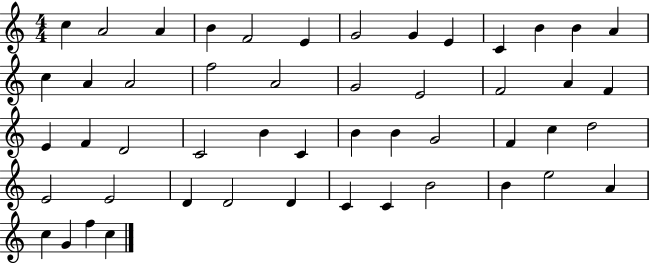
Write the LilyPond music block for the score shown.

{
  \clef treble
  \numericTimeSignature
  \time 4/4
  \key c \major
  c''4 a'2 a'4 | b'4 f'2 e'4 | g'2 g'4 e'4 | c'4 b'4 b'4 a'4 | \break c''4 a'4 a'2 | f''2 a'2 | g'2 e'2 | f'2 a'4 f'4 | \break e'4 f'4 d'2 | c'2 b'4 c'4 | b'4 b'4 g'2 | f'4 c''4 d''2 | \break e'2 e'2 | d'4 d'2 d'4 | c'4 c'4 b'2 | b'4 e''2 a'4 | \break c''4 g'4 f''4 c''4 | \bar "|."
}